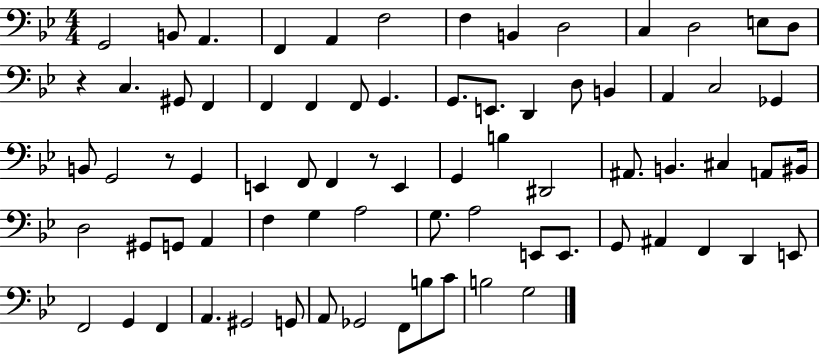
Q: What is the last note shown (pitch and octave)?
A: G3